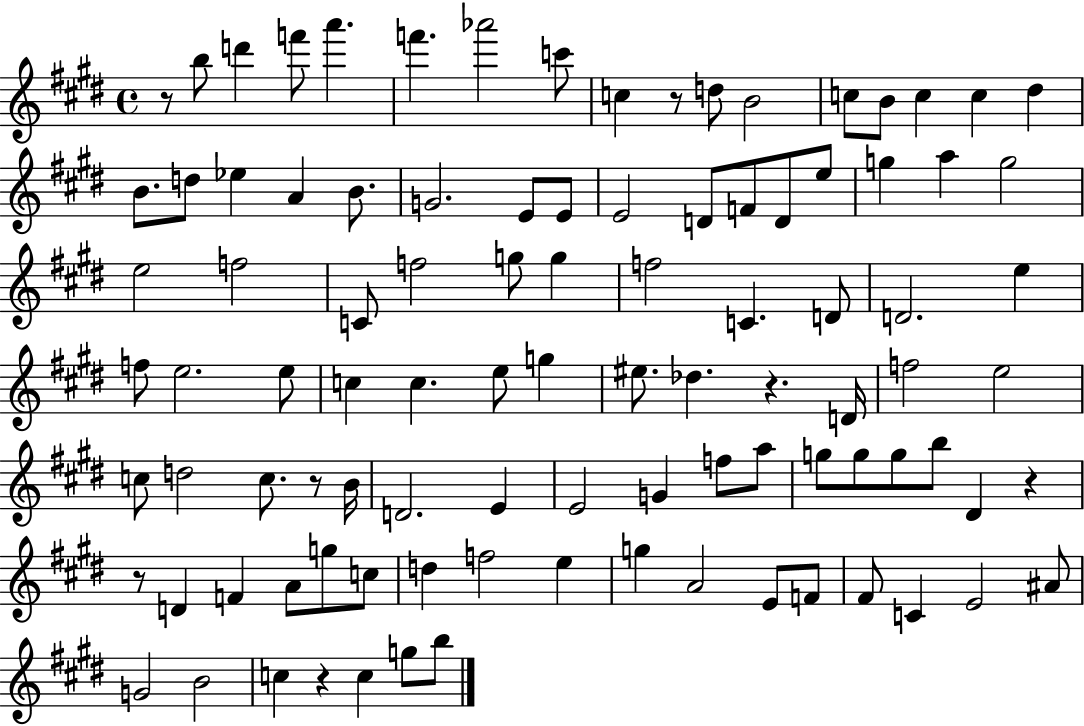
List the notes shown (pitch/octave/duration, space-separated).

R/e B5/e D6/q F6/e A6/q. F6/q. Ab6/h C6/e C5/q R/e D5/e B4/h C5/e B4/e C5/q C5/q D#5/q B4/e. D5/e Eb5/q A4/q B4/e. G4/h. E4/e E4/e E4/h D4/e F4/e D4/e E5/e G5/q A5/q G5/h E5/h F5/h C4/e F5/h G5/e G5/q F5/h C4/q. D4/e D4/h. E5/q F5/e E5/h. E5/e C5/q C5/q. E5/e G5/q E#5/e. Db5/q. R/q. D4/s F5/h E5/h C5/e D5/h C5/e. R/e B4/s D4/h. E4/q E4/h G4/q F5/e A5/e G5/e G5/e G5/e B5/e D#4/q R/q R/e D4/q F4/q A4/e G5/e C5/e D5/q F5/h E5/q G5/q A4/h E4/e F4/e F#4/e C4/q E4/h A#4/e G4/h B4/h C5/q R/q C5/q G5/e B5/e